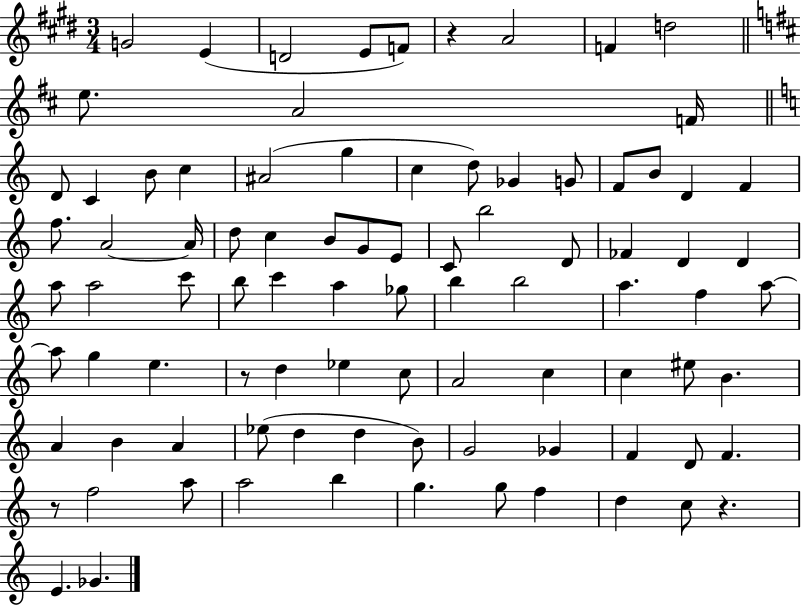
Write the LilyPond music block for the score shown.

{
  \clef treble
  \numericTimeSignature
  \time 3/4
  \key e \major
  g'2 e'4( | d'2 e'8 f'8) | r4 a'2 | f'4 d''2 | \break \bar "||" \break \key d \major e''8. a'2 f'16 | \bar "||" \break \key a \minor d'8 c'4 b'8 c''4 | ais'2( g''4 | c''4 d''8) ges'4 g'8 | f'8 b'8 d'4 f'4 | \break f''8. a'2~ a'16 | d''8 c''4 b'8 g'8 e'8 | c'8 b''2 d'8 | fes'4 d'4 d'4 | \break a''8 a''2 c'''8 | b''8 c'''4 a''4 ges''8 | b''4 b''2 | a''4. f''4 a''8~ | \break a''8 g''4 e''4. | r8 d''4 ees''4 c''8 | a'2 c''4 | c''4 eis''8 b'4. | \break a'4 b'4 a'4 | ees''8( d''4 d''4 b'8) | g'2 ges'4 | f'4 d'8 f'4. | \break r8 f''2 a''8 | a''2 b''4 | g''4. g''8 f''4 | d''4 c''8 r4. | \break e'4. ges'4. | \bar "|."
}